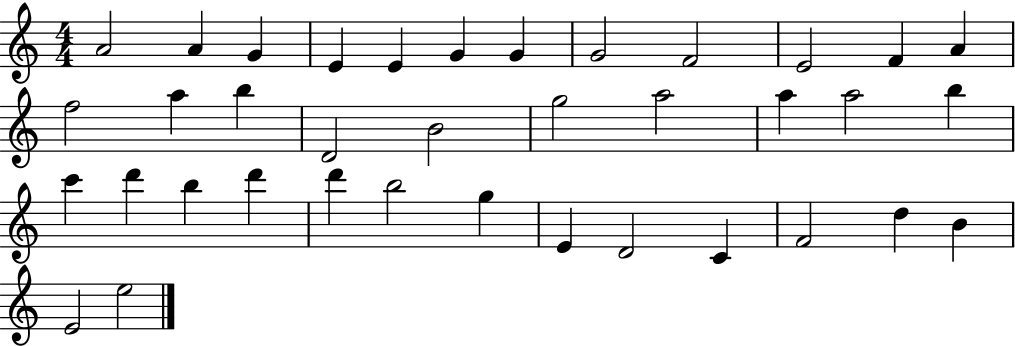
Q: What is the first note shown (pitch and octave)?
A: A4